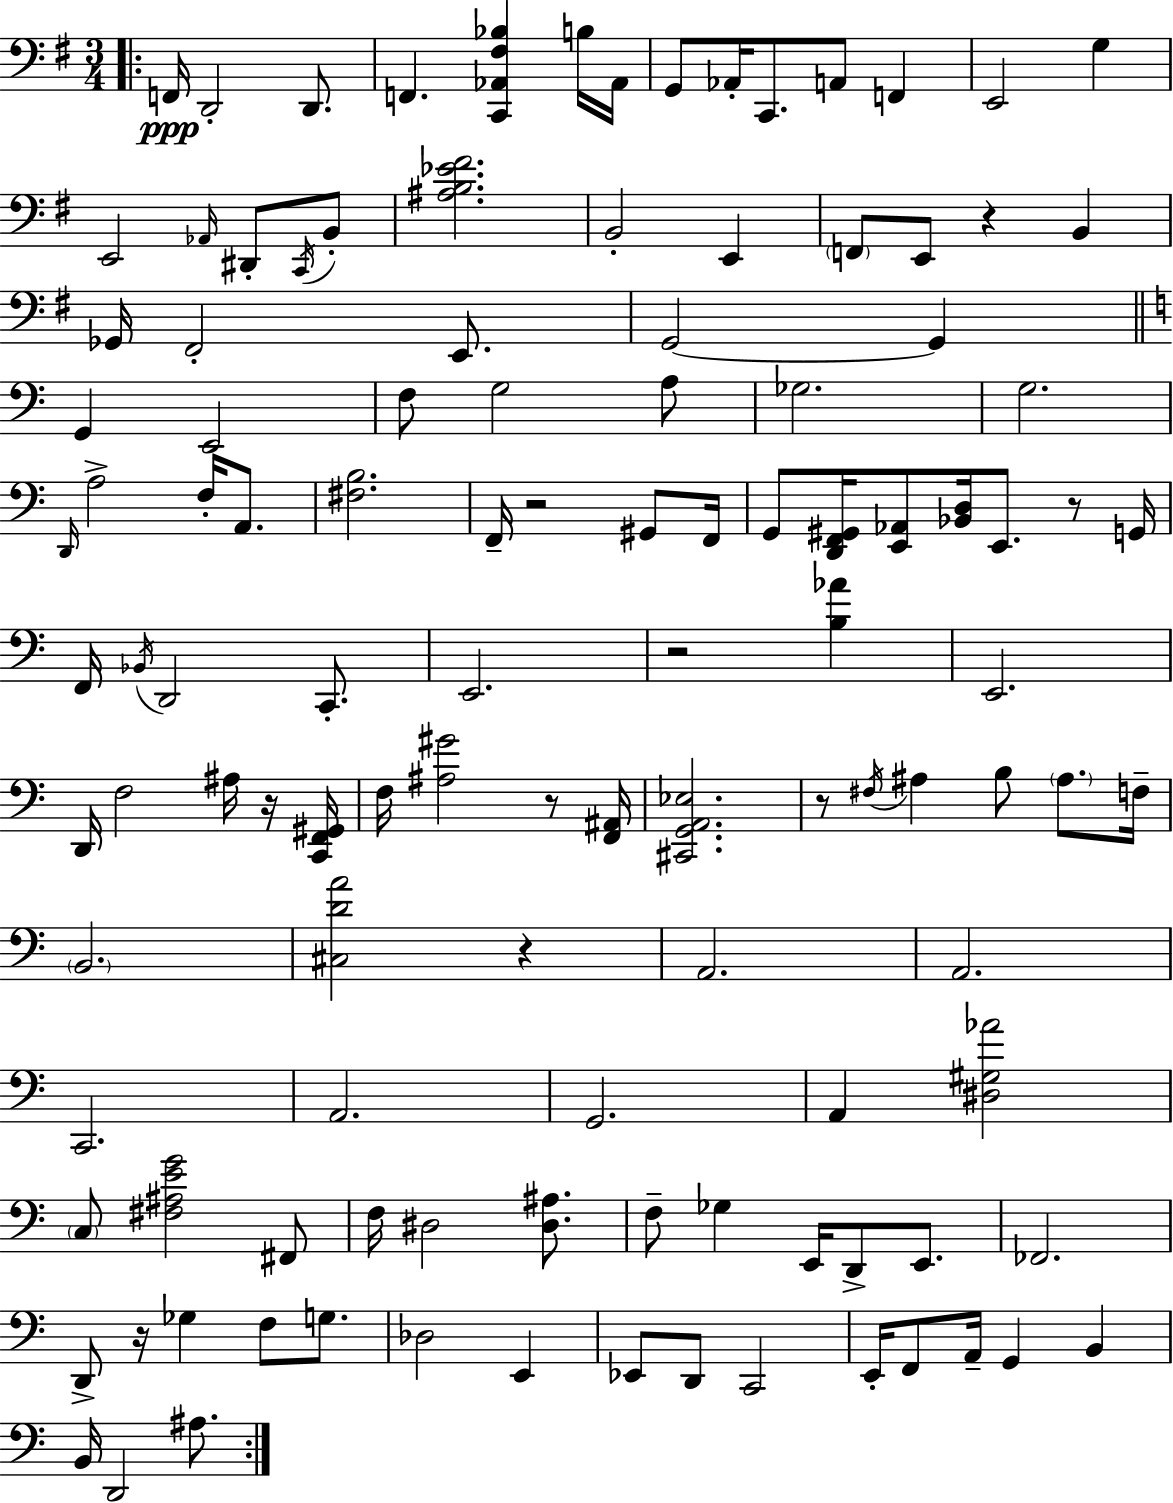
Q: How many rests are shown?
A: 9